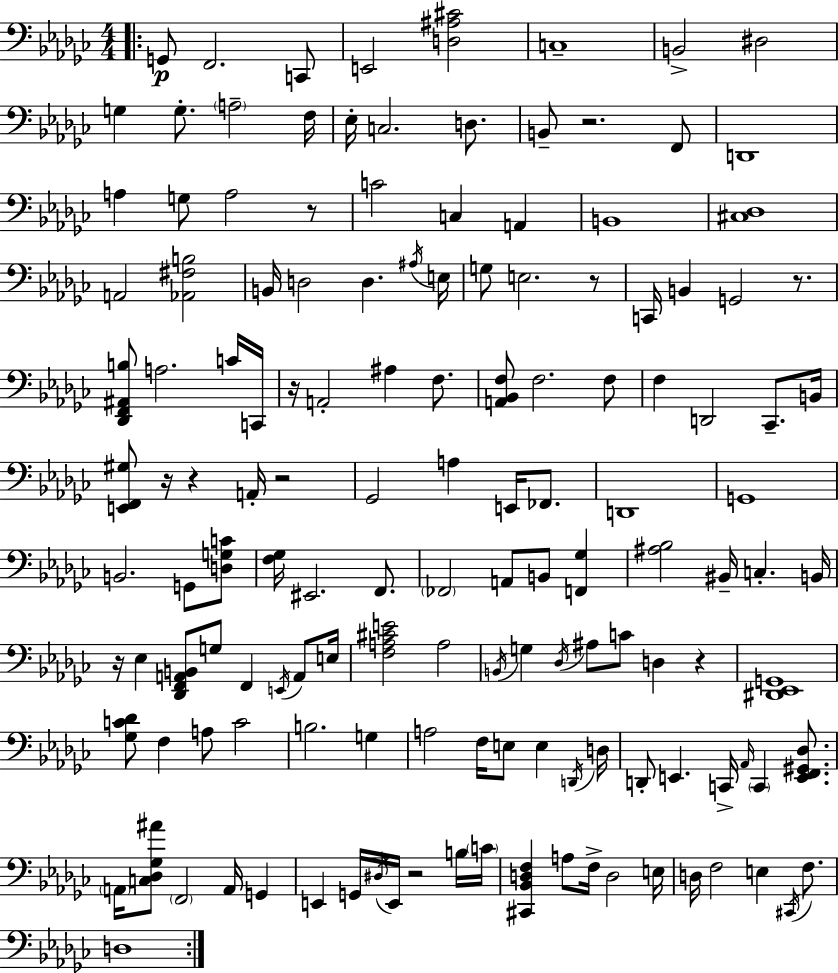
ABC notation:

X:1
T:
M:4/4
L:1/8
K:Ebm clef=bass
|: !p!=G,, F,,6 =C,, | =E,,4 [=D,^A,^C]4 | !tenuto!=C,8 | !accent!=B,,4 ^D,4 |
=G,2 .=G,3/2 !tenuto!=A,4 F,/2 | .E,/2 =C,6 =D,3/2 | !tenuto!=B,, z6 F,, | =D,,8 |
=A,2 =G, =A,4 z | =C4 =C,2 =A,,2 | =B,,8 | [^C,D,]8 |
=A,,4 [_A,,^F,=B,]4 | =B,,/2 =D,4 =D,3 {/^A,/2} =E,/2 | =G, =E,6 z | =C,,/2 =B,,2 =G,,4 z3/2 |
[D,,F,,^A,,=B,] =A,6 =C/2 =C,,/2 | z/2 .=A,,4 ^A,2 F,3/2 | [=A,,B,,F,] F,6 F, | F,2 =D,,4 !tenuto!C,,3/2 =B,,/2 |
[=E,,F,,^G,] z/2 z2 .=A,,/2 z4 | G,,4 =A,2 =E,,/2 _F,,3/2 | =D,,8 | =G,,8 |
=B,,6 =G,, [=D,=G,=C] | [F,G,]/2 ^E,,6 F,,3/2 | _F,,4 =A,, =B,, [=F,,G,]2 | [^A,B,]4 !tenuto!^B,,/2 .=C,3 =B,,/2 |
z/2 E,2 [D,,F,,=A,,=B,,] =G, F,,2 {/=E,,/2} =A,, =E,/2 | [F,=A,^C=E]4 =A,4 | {/=B,,/2} =G,2 {/D,/2} ^A, =C =D,2 z2 | [^D,,E,,=G,,]8 |
[G,=CD] F,2 =A, =C4 | =B,6 =G,2 | =A,4 F,/2 =E, =E,2 {/=D,,/2} =D,/2 | .=D,, =E,,3 !accent!=C,,/2 {A,,/2} =C,,2 [=E,,F,,^G,,_D,]3/2 |
=A,,/2 [=C,D,G,^A] F,,4 =A,,/2 =G,,2 | =E,,2 =G,,/2 {/^D,/2} =E,,/2 z4 =B,/2 =C/2 | [^C,,B,,=D,F,]2 =A, !accent!F,/2 =D,4 =E,/2 | =D,/2 F,4 =E,2 {/^C,,/2} F,3/2 |
=D,8 :|